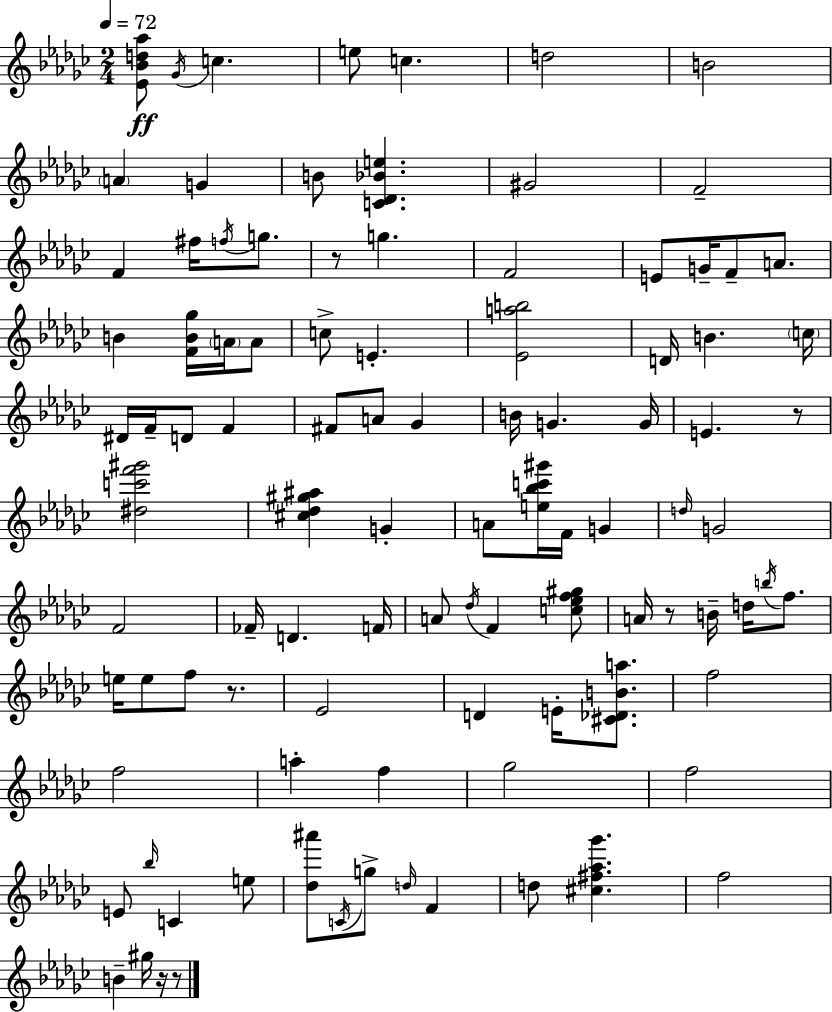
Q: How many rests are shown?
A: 6